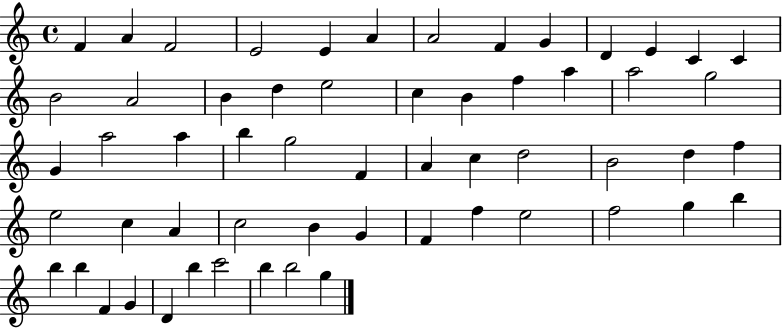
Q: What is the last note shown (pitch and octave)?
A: G5